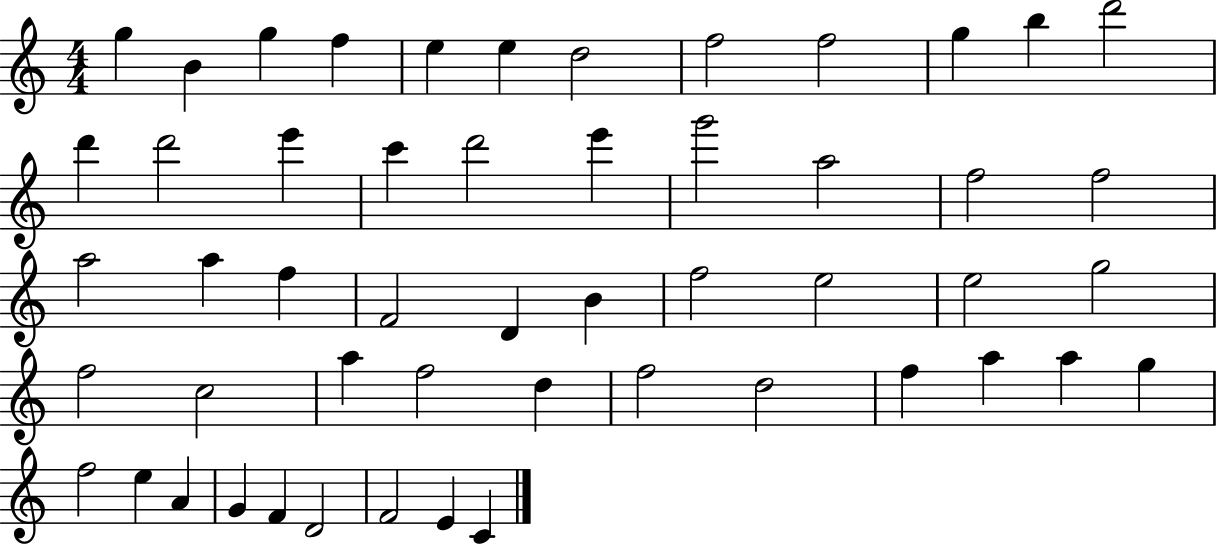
X:1
T:
M:4/4
L:1/8
K:C
g2 B2 g2 f2 | e2 e2 d4 | f4 f4 | g2 b2 d'4 |
d'2 d'4 e'2 | c'2 d'4 e'2 | g'4 a4 | f4 f4 |
a4 a2 f2 | F4 D2 B2 | f4 e4 | e4 g4 |
f4 c4 | a2 f4 d2 | f4 d4 | f2 a2 a2 g2 |
f4 e2 A2 | G2 F2 D4 | F4 E2 C2 |]